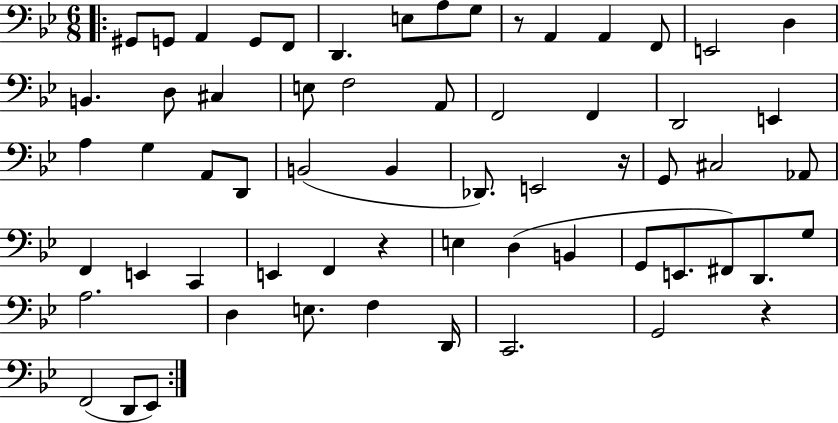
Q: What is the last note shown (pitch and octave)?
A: Eb2